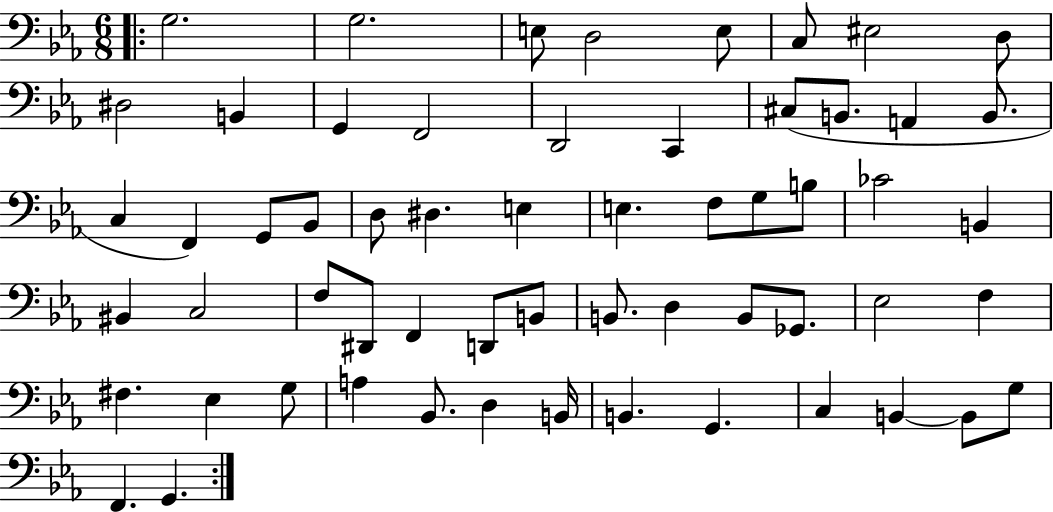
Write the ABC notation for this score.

X:1
T:
M:6/8
L:1/8
K:Eb clef=bass
|: G,6 | G,6 | =E, D,4 =E, | C, ^E,4 D, |
^D,4 =B,,2 | G,,2 F,,4 | D,,4 C,,2 | (^C, =B,,3/2 =A,,2 =B,,3/2 |
C,2 F,,2) G,, B,, | D, ^D,3 =E,2 | =E,3 F, G, =B, | _C4 =B,,2 |
^B,,2 C,4 | F, ^D,, F,,2 =D,, =B,, | =B,,3/2 D,2 =B,, _G,,3/2 | E,4 F,2 |
^F,3 E,2 G, | =A,2 B,,3/2 D,2 =B,,/2 | =B,,3 G,,3 | C,2 =B,,2- =B,, G, |
F,,3 G,,3 :|